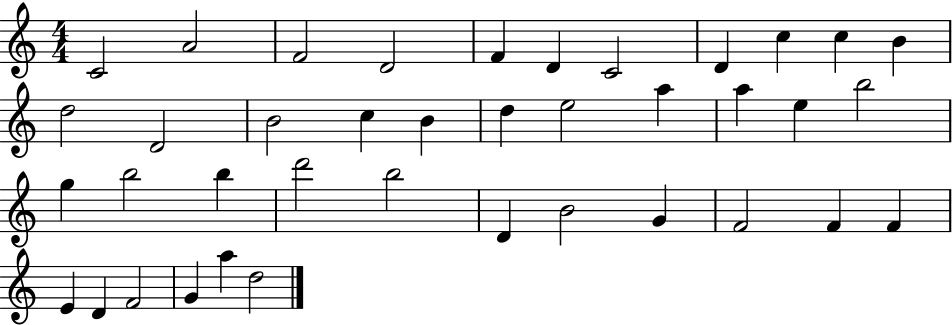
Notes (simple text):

C4/h A4/h F4/h D4/h F4/q D4/q C4/h D4/q C5/q C5/q B4/q D5/h D4/h B4/h C5/q B4/q D5/q E5/h A5/q A5/q E5/q B5/h G5/q B5/h B5/q D6/h B5/h D4/q B4/h G4/q F4/h F4/q F4/q E4/q D4/q F4/h G4/q A5/q D5/h